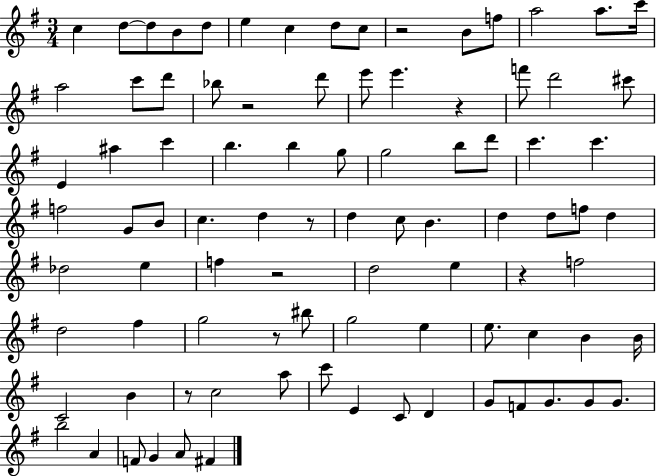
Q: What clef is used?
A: treble